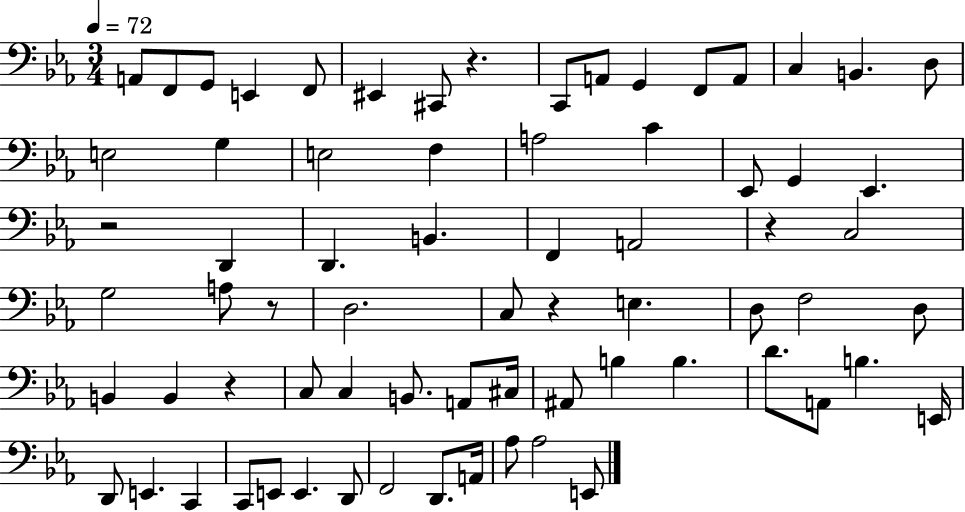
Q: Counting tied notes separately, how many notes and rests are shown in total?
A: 71